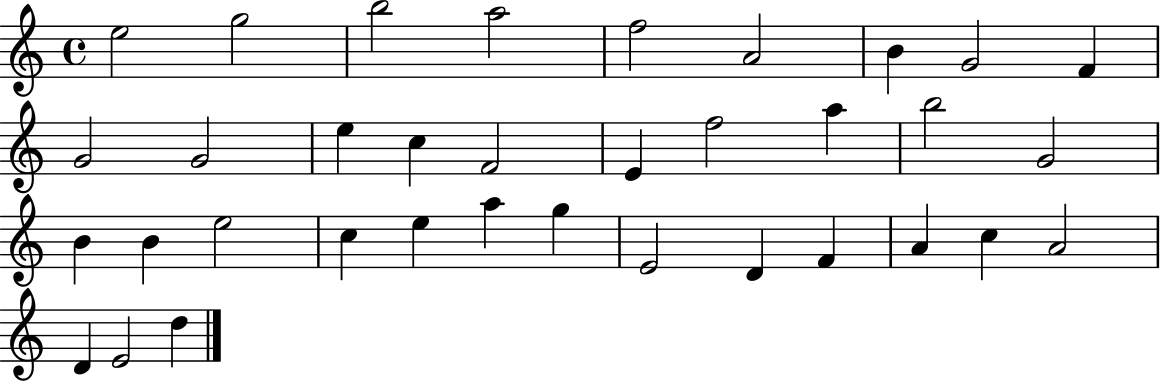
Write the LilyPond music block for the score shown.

{
  \clef treble
  \time 4/4
  \defaultTimeSignature
  \key c \major
  e''2 g''2 | b''2 a''2 | f''2 a'2 | b'4 g'2 f'4 | \break g'2 g'2 | e''4 c''4 f'2 | e'4 f''2 a''4 | b''2 g'2 | \break b'4 b'4 e''2 | c''4 e''4 a''4 g''4 | e'2 d'4 f'4 | a'4 c''4 a'2 | \break d'4 e'2 d''4 | \bar "|."
}